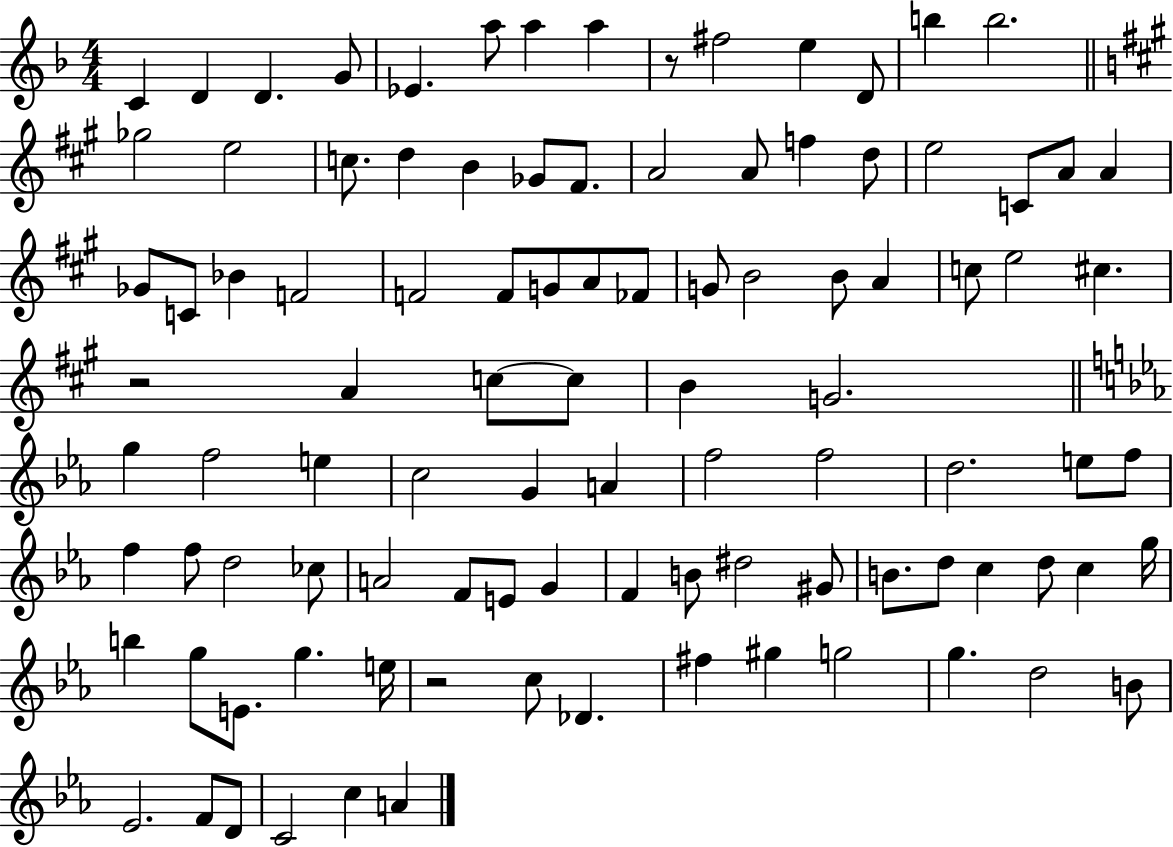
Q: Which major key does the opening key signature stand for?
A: F major